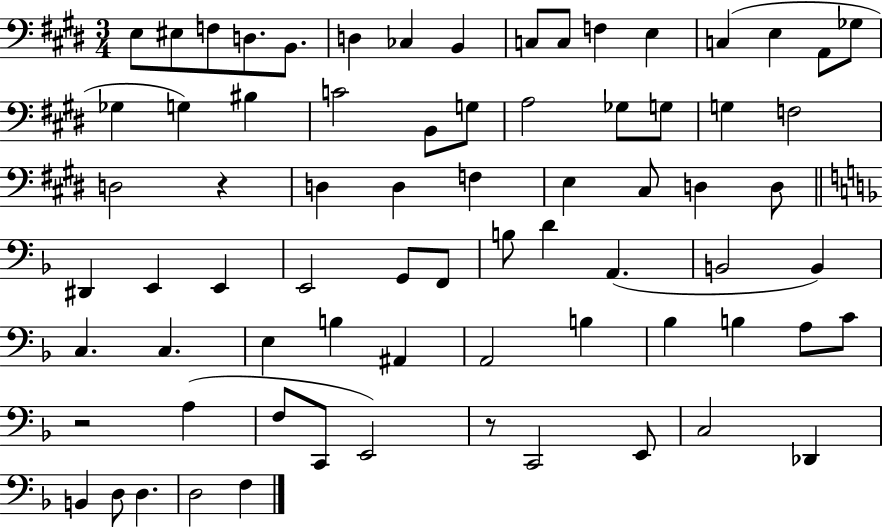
X:1
T:
M:3/4
L:1/8
K:E clef=bass
E, ^E, =F, =D,3/2 B,,3/2 | =D,2 _C,2 B,,2 | =C, =C, =F,2 E,2 | (=C,2 E,2 A,, _G, |
_G,2 =G,2) ^B,2 | =C4 B,, =G, | A,4 _G, =G, | =G,2 =F,4 |
=D,4 z2 | =D,2 =D,2 =F,2 | E,2 C, =D,2 =D, ||
K:F clef=bass
^D,,2 E,,2 E,,2 | E,,4 G,, F,, | =B, D2 (A,,3 | =B,,4 =B,,2) |
C,3 C,3 | E,2 =B,2 ^A,,2 | A,,4 =B,2 | B,2 =B,2 A, C |
z4 (A,2 | F, C,, E,,4) | z C,,4 E,, | C,4 _D,,2 |
=B,,2 D, D,3 | D,4 F,2 |]